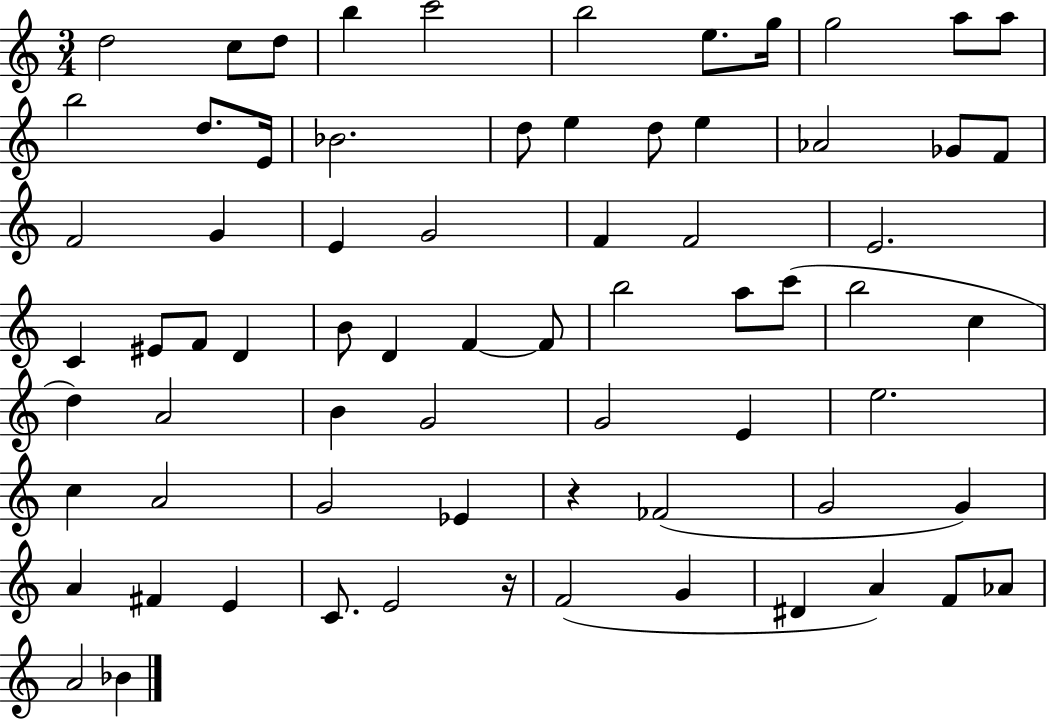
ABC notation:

X:1
T:
M:3/4
L:1/8
K:C
d4 c d | b2 c'4 | b4 e3/2 g/2 | g4 a a |
b4 d3/2 E/2 | _B6 | d e2 d e2 | _A4 _G F |
F4 G2 | E2 G4 | F2 F4 | E6 |
C2 ^E F D2 | B D2 F2- F | b4 a (c' | b4 c2 |
d2) A4 | B2 G4 | G4 E2 | e6 |
c2 A4 | G4 _E2 | z2 (_F4 | G4 G2) |
A2 ^F2 E2 | C3/2 E4 z/2 | (F4 G2 | ^D2 A2) F _A |
A4 _B2 |]